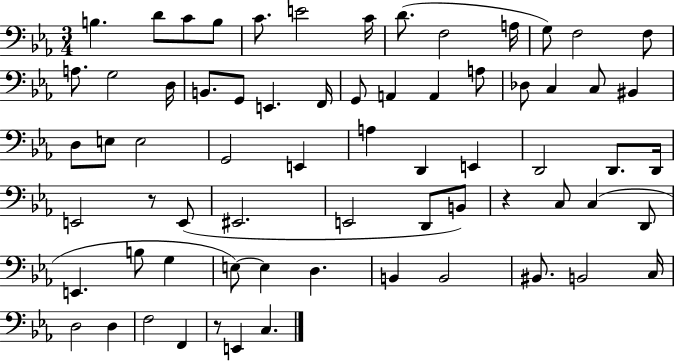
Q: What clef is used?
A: bass